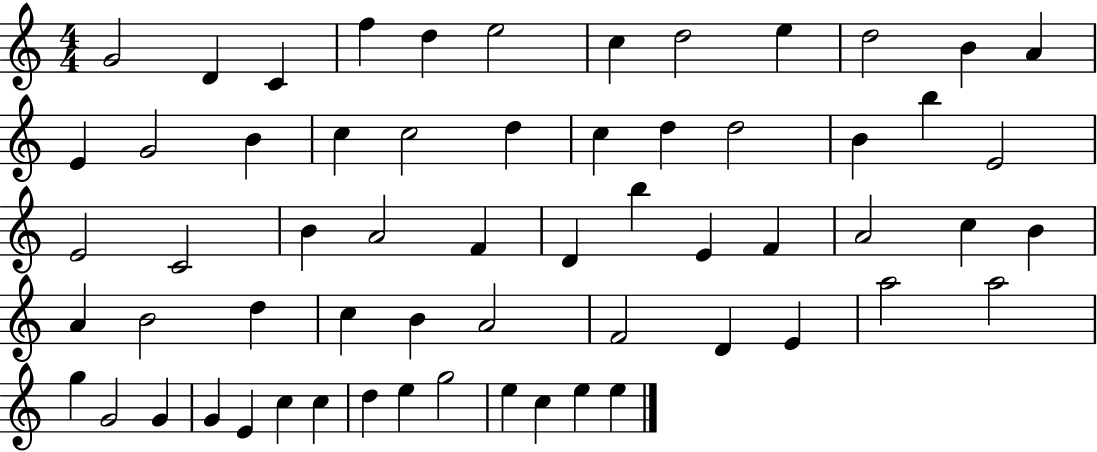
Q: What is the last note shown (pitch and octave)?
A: E5